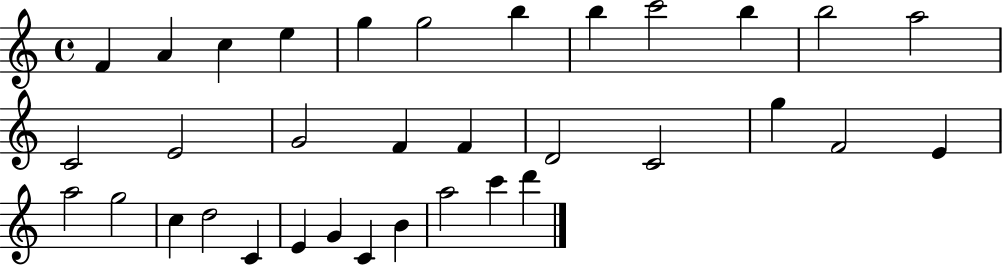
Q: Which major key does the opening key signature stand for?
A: C major